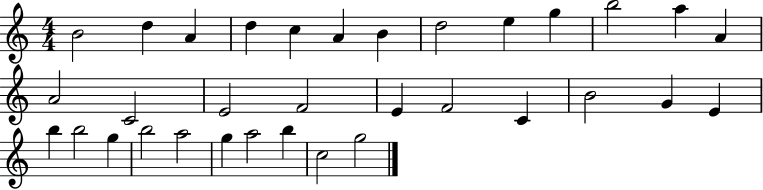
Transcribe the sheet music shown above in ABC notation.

X:1
T:
M:4/4
L:1/8
K:C
B4 d2 A2 | d2 c2 A2 B2 | d4 e2 g2 | b4 a2 A2 |
A4 C4 | E4 F4 | E2 F4 C2 | B4 G2 E2 |
b2 b4 g2 | b4 a4 | g2 a4 b2 | c4 g4 |]